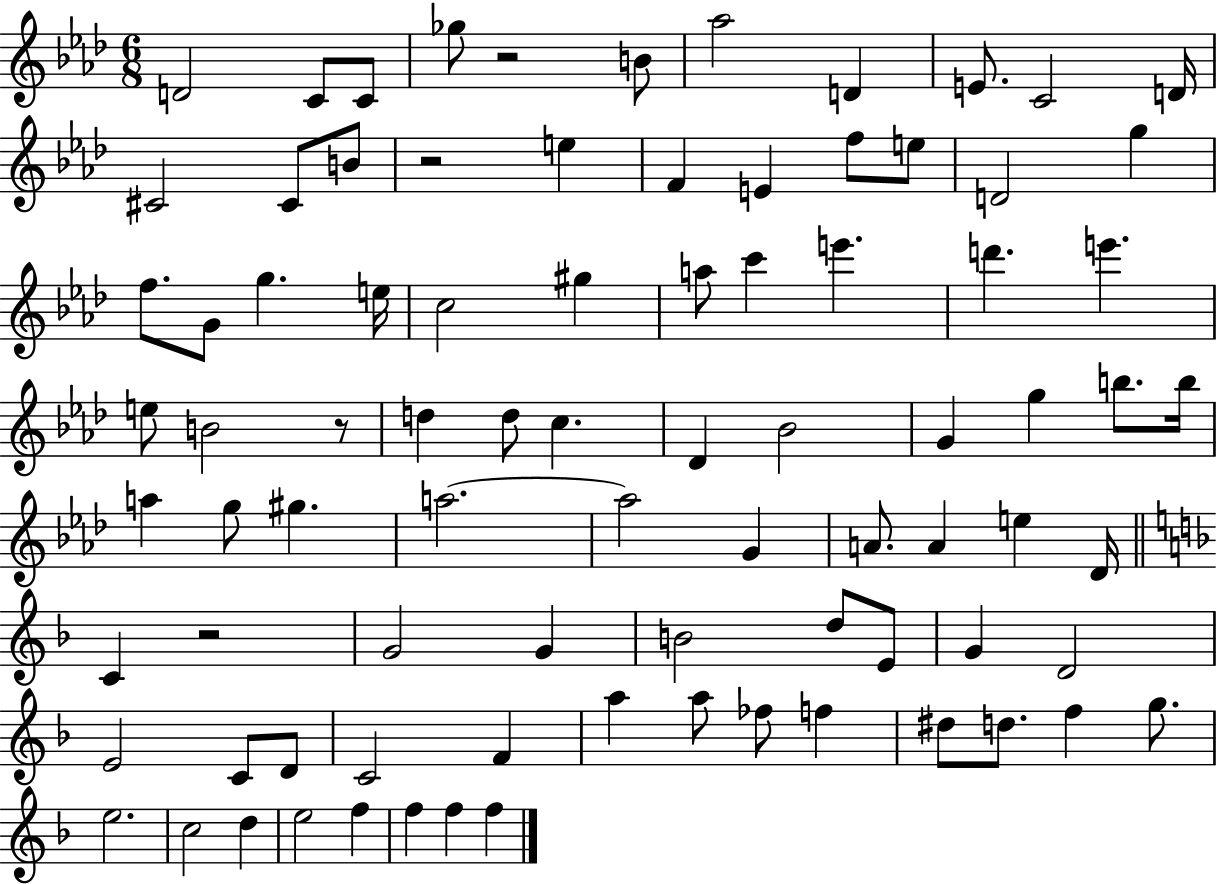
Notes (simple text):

D4/h C4/e C4/e Gb5/e R/h B4/e Ab5/h D4/q E4/e. C4/h D4/s C#4/h C#4/e B4/e R/h E5/q F4/q E4/q F5/e E5/e D4/h G5/q F5/e. G4/e G5/q. E5/s C5/h G#5/q A5/e C6/q E6/q. D6/q. E6/q. E5/e B4/h R/e D5/q D5/e C5/q. Db4/q Bb4/h G4/q G5/q B5/e. B5/s A5/q G5/e G#5/q. A5/h. A5/h G4/q A4/e. A4/q E5/q Db4/s C4/q R/h G4/h G4/q B4/h D5/e E4/e G4/q D4/h E4/h C4/e D4/e C4/h F4/q A5/q A5/e Fb5/e F5/q D#5/e D5/e. F5/q G5/e. E5/h. C5/h D5/q E5/h F5/q F5/q F5/q F5/q